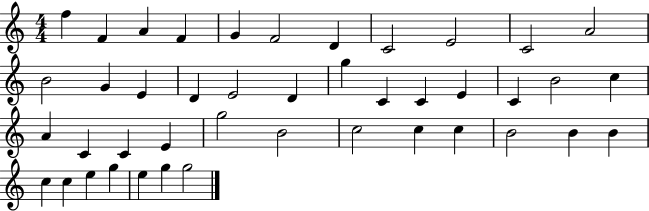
X:1
T:
M:4/4
L:1/8
K:C
f2 F2 A2 F2 | G2 F4 D2 | C4 E4 | C4 A4 |
B4 G2 E2 | D2 E4 D2 | g2 C2 C2 E2 | C2 B4 c2 |
A2 C2 C2 E2 | g4 B4 | c4 c2 c2 | B4 B2 B2 |
c2 c2 e2 g2 | e2 g2 g4 |]